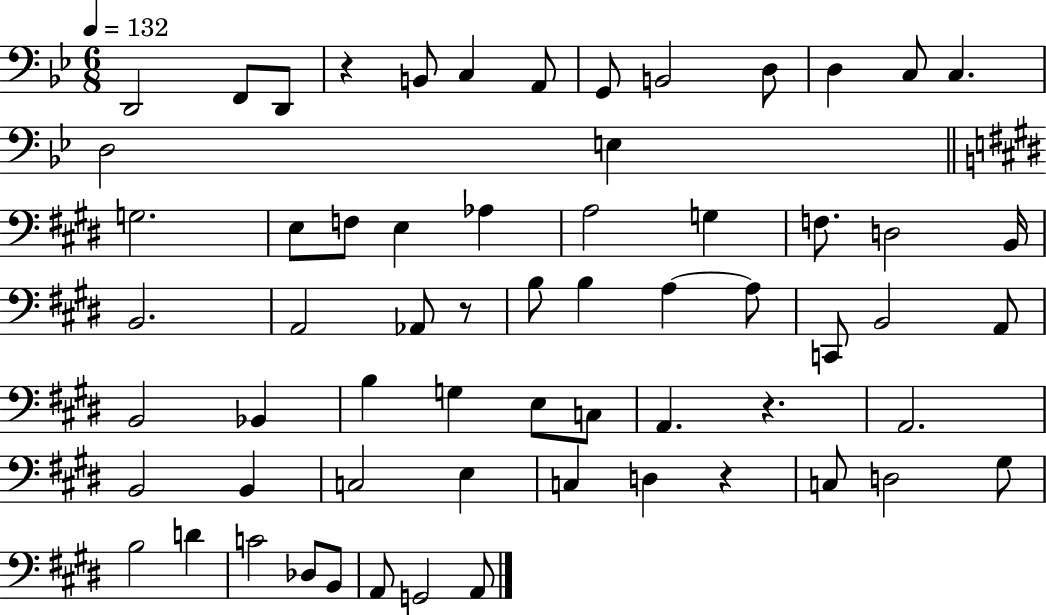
D2/h F2/e D2/e R/q B2/e C3/q A2/e G2/e B2/h D3/e D3/q C3/e C3/q. D3/h E3/q G3/h. E3/e F3/e E3/q Ab3/q A3/h G3/q F3/e. D3/h B2/s B2/h. A2/h Ab2/e R/e B3/e B3/q A3/q A3/e C2/e B2/h A2/e B2/h Bb2/q B3/q G3/q E3/e C3/e A2/q. R/q. A2/h. B2/h B2/q C3/h E3/q C3/q D3/q R/q C3/e D3/h G#3/e B3/h D4/q C4/h Db3/e B2/e A2/e G2/h A2/e